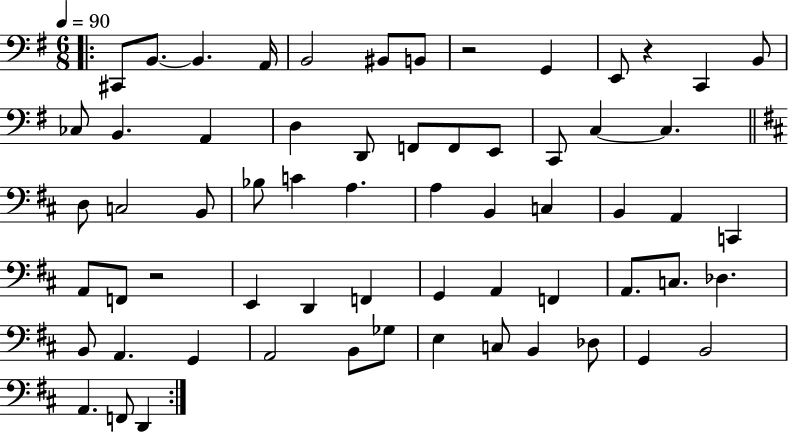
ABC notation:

X:1
T:
M:6/8
L:1/8
Q:1/4=90
K:G clef=bass
|: ^C,, B,,3/2- B,,3 A,,/2 | B,,4 ^B,, =B,, | z4 G,,2 | E,, z2 C,,2 B,, |
_C, B,,3 A,,2 | D,2 D,, =F,, =F,, E,, | C,, C,2- C,3 ||
K:Bm clef=bass
D, =C,4 B,, | _B, =C2 A,3 | A,2 B,,2 =C,2 | B,,2 A,,2 =C,,2 |
A,, =F,, z4 | E,,2 D,,2 =F,,2 | G,,2 A,,2 =F,,2 | A,,3/2 =C,3/2 _D,3 |
B,, A,,3 G,,2 | A,,4 B,, _G, | E,2 =C, B,,2 _D, | G,,2 B,,4 |
A,,3 =F,, D,,2 :|